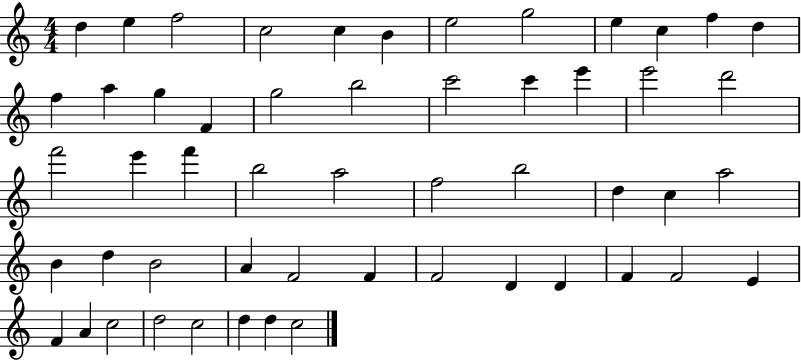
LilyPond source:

{
  \clef treble
  \numericTimeSignature
  \time 4/4
  \key c \major
  d''4 e''4 f''2 | c''2 c''4 b'4 | e''2 g''2 | e''4 c''4 f''4 d''4 | \break f''4 a''4 g''4 f'4 | g''2 b''2 | c'''2 c'''4 e'''4 | e'''2 d'''2 | \break f'''2 e'''4 f'''4 | b''2 a''2 | f''2 b''2 | d''4 c''4 a''2 | \break b'4 d''4 b'2 | a'4 f'2 f'4 | f'2 d'4 d'4 | f'4 f'2 e'4 | \break f'4 a'4 c''2 | d''2 c''2 | d''4 d''4 c''2 | \bar "|."
}